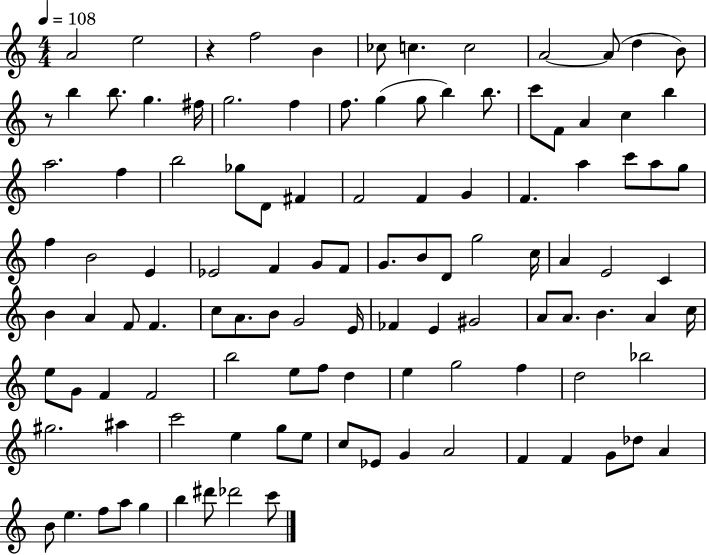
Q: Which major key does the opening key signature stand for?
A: C major